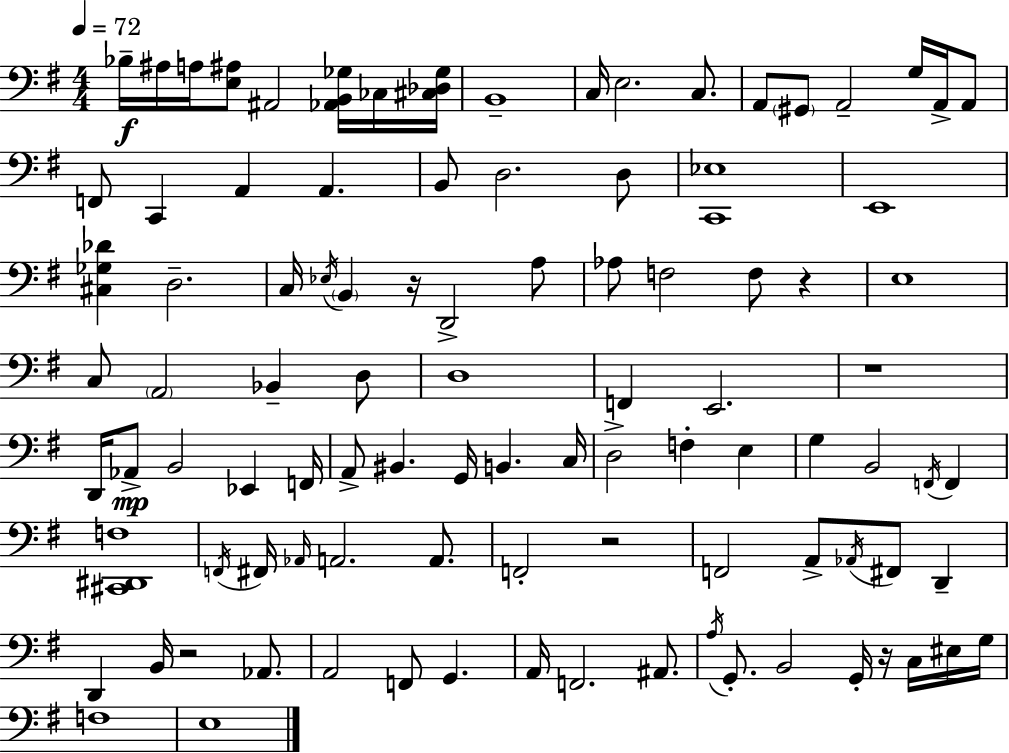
Bb3/s A#3/s A3/s [E3,A#3]/e A#2/h [Ab2,B2,Gb3]/s Cb3/s [C#3,Db3,Gb3]/s B2/w C3/s E3/h. C3/e. A2/e G#2/e A2/h G3/s A2/s A2/e F2/e C2/q A2/q A2/q. B2/e D3/h. D3/e [C2,Eb3]/w E2/w [C#3,Gb3,Db4]/q D3/h. C3/s {Eb3/s} B2/q R/s D2/h A3/e Ab3/e F3/h F3/e R/q E3/w C3/e A2/h Bb2/q D3/e D3/w F2/q E2/h. R/w D2/s Ab2/e B2/h Eb2/q F2/s A2/e B#2/q. G2/s B2/q. C3/s D3/h F3/q E3/q G3/q B2/h {F2/s} F2/q [C#2,D#2,F3]/w {F2/s} F#2/s {Ab2/s} A2/h. A2/e. F2/h R/h F2/h A2/e {Ab2/s} F#2/e D2/q D2/q B2/s R/h Ab2/e. A2/h F2/e G2/q. A2/s F2/h. A#2/e. {A3/s} G2/e. B2/h G2/s R/s C3/s E#3/s G3/s F3/w E3/w